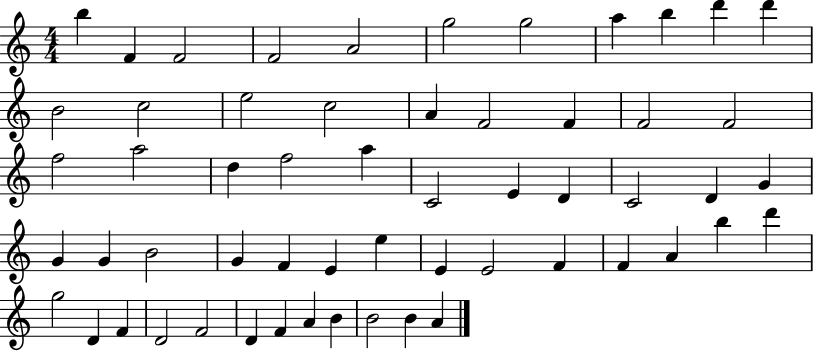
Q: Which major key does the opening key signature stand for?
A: C major